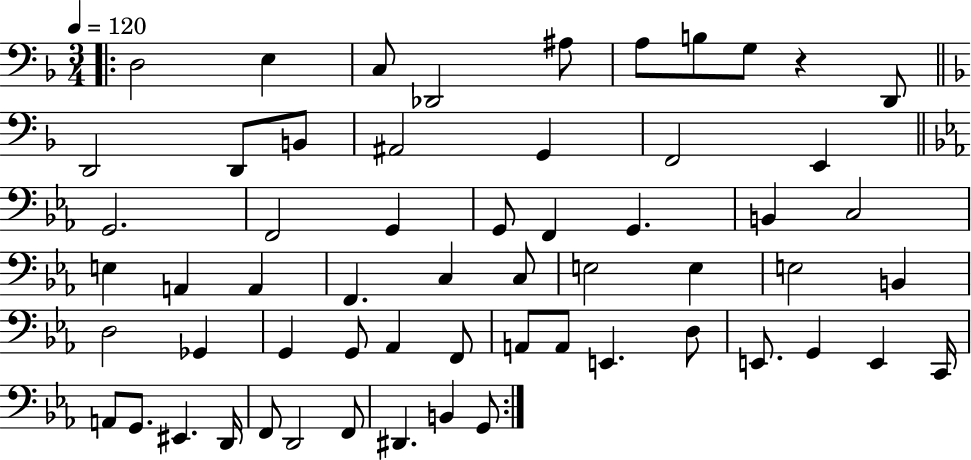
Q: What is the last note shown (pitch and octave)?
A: G2